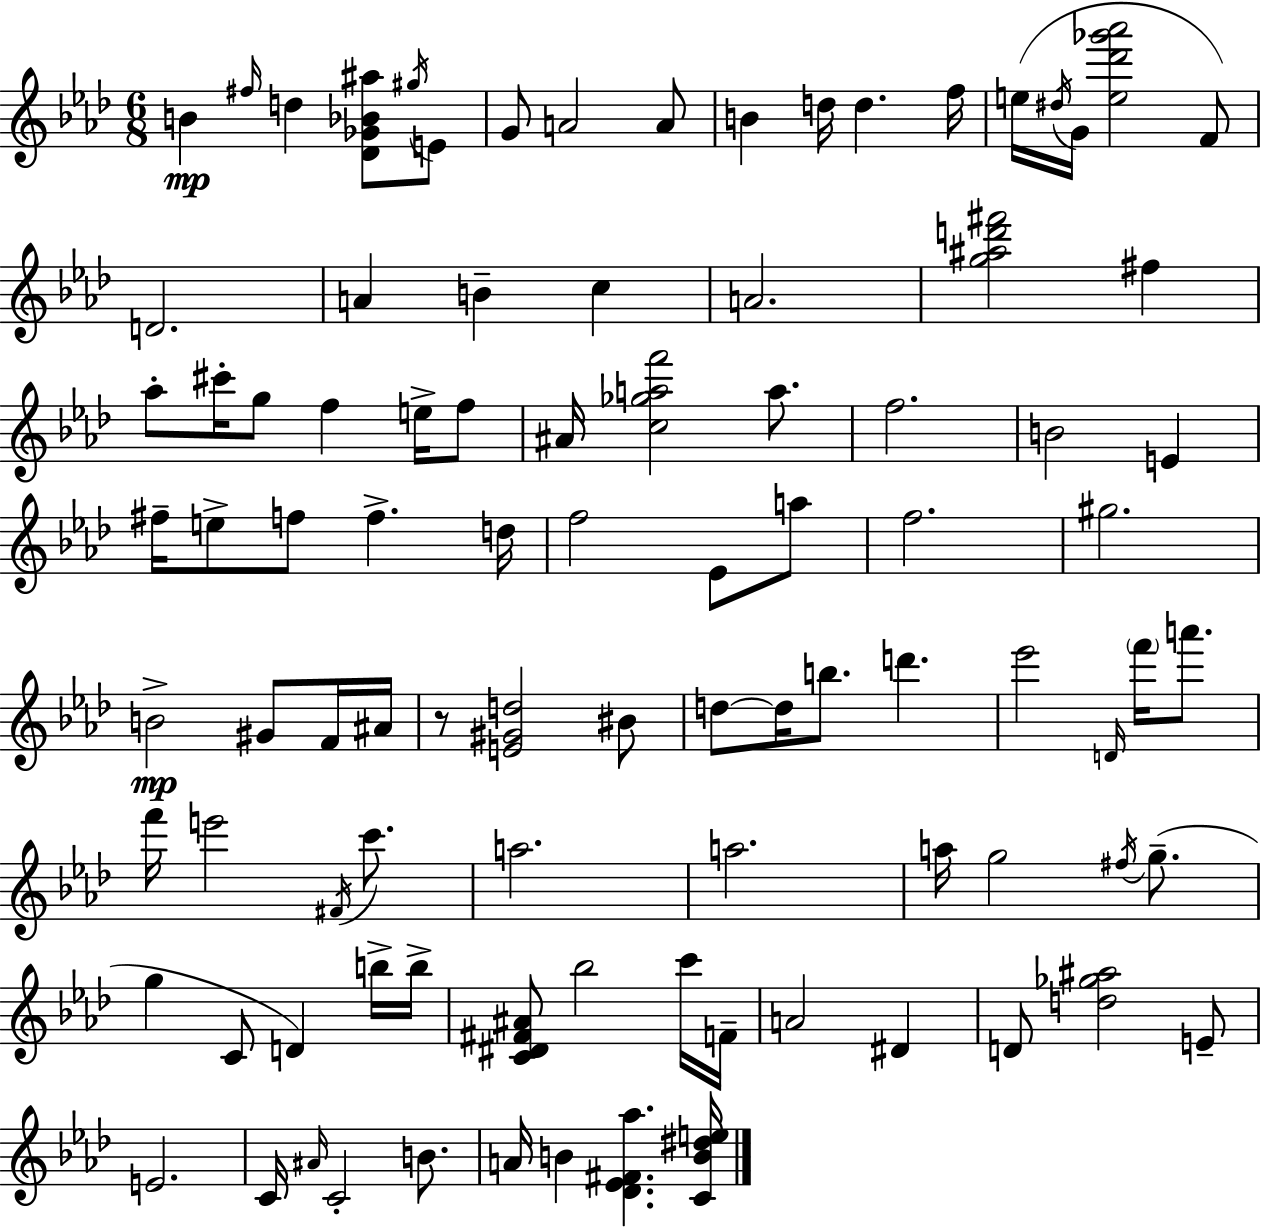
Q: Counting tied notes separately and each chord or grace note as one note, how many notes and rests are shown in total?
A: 95